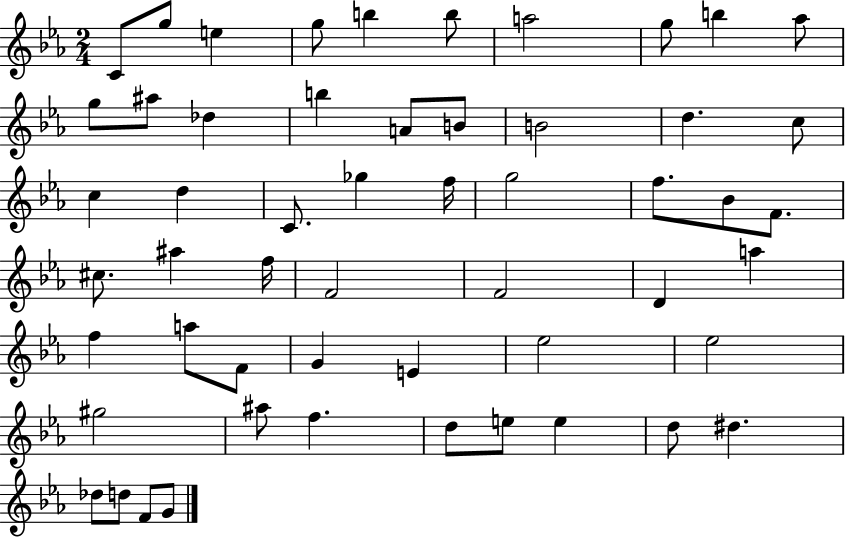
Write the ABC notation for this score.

X:1
T:
M:2/4
L:1/8
K:Eb
C g =e2 | g =b2 =b | =a4 | g =b2 a |
g ^a _d2 | =b2 =A =B | =B4 | d3 c |
c2 d2 | C3/2 _g2 f/2 | g4 | f3/2 B F3/2 |
^c3/2 ^a2 f/2 | F4 | F4 | D2 =a2 |
f2 =a F | G2 =E2 | e4 | e4 |
^g4 | ^a f3 | d =e =e2 | d ^d3 |
_d =d F G |]